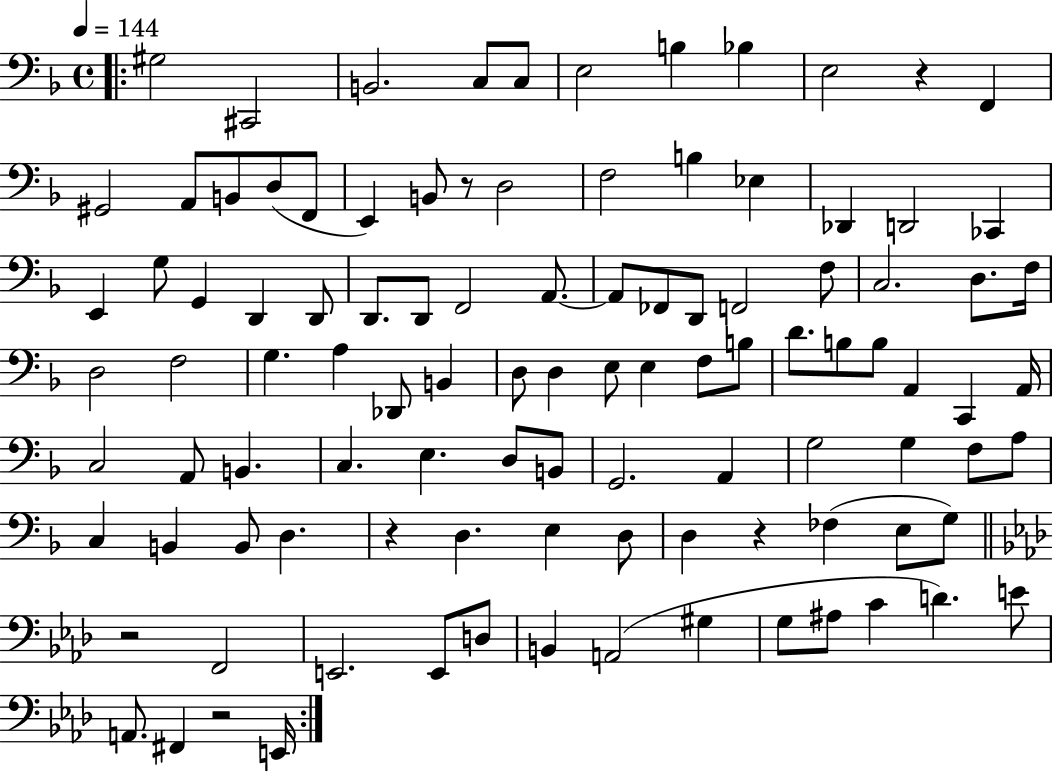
{
  \clef bass
  \time 4/4
  \defaultTimeSignature
  \key f \major
  \tempo 4 = 144
  \repeat volta 2 { \bar ".|:" gis2 cis,2 | b,2. c8 c8 | e2 b4 bes4 | e2 r4 f,4 | \break gis,2 a,8 b,8 d8( f,8 | e,4) b,8 r8 d2 | f2 b4 ees4 | des,4 d,2 ces,4 | \break e,4 g8 g,4 d,4 d,8 | d,8. d,8 f,2 a,8.~ | a,8 fes,8 d,8 f,2 f8 | c2. d8. f16 | \break d2 f2 | g4. a4 des,8 b,4 | d8 d4 e8 e4 f8 b8 | d'8. b8 b8 a,4 c,4 a,16 | \break c2 a,8 b,4. | c4. e4. d8 b,8 | g,2. a,4 | g2 g4 f8 a8 | \break c4 b,4 b,8 d4. | r4 d4. e4 d8 | d4 r4 fes4( e8 g8) | \bar "||" \break \key aes \major r2 f,2 | e,2. e,8 d8 | b,4 a,2( gis4 | g8 ais8 c'4 d'4.) e'8 | \break a,8. fis,4 r2 e,16 | }
}